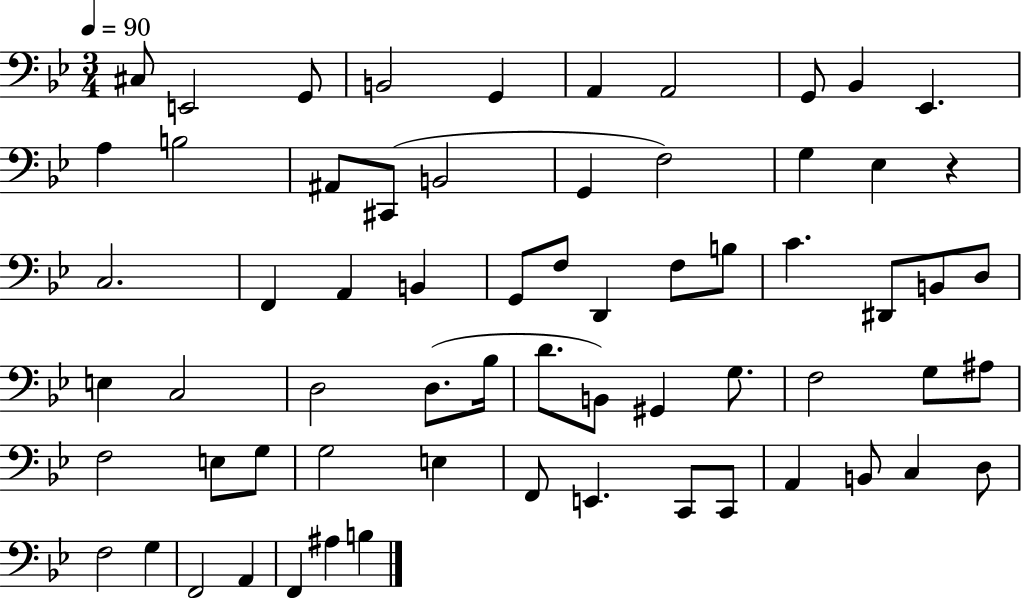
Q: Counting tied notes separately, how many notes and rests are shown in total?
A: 65